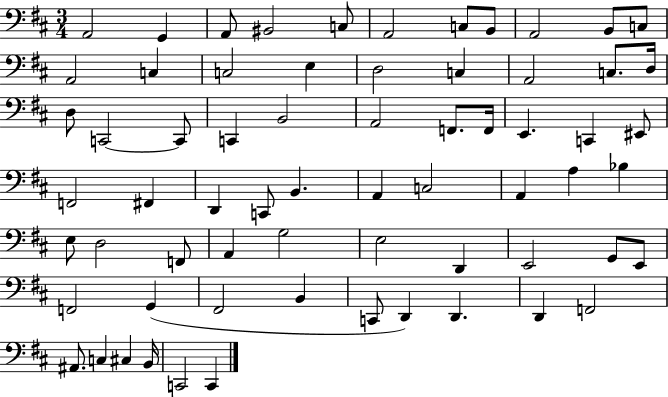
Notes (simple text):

A2/h G2/q A2/e B#2/h C3/e A2/h C3/e B2/e A2/h B2/e C3/e A2/h C3/q C3/h E3/q D3/h C3/q A2/h C3/e. D3/s D3/e C2/h C2/e C2/q B2/h A2/h F2/e. F2/s E2/q. C2/q E#2/e F2/h F#2/q D2/q C2/e B2/q. A2/q C3/h A2/q A3/q Bb3/q E3/e D3/h F2/e A2/q G3/h E3/h D2/q E2/h G2/e E2/e F2/h G2/q F#2/h B2/q C2/e D2/q D2/q. D2/q F2/h A#2/e. C3/q C#3/q B2/s C2/h C2/q